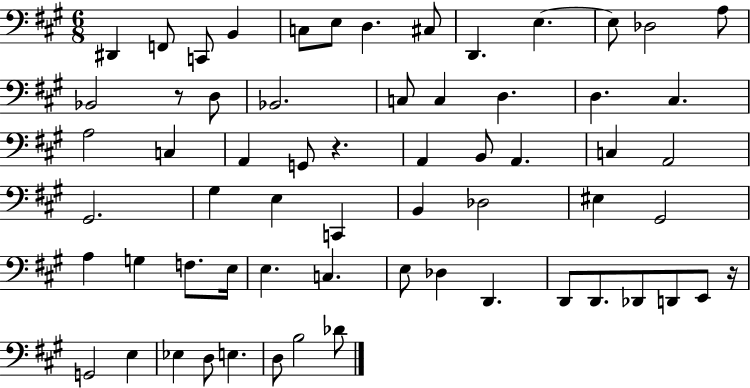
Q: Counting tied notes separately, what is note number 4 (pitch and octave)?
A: B2